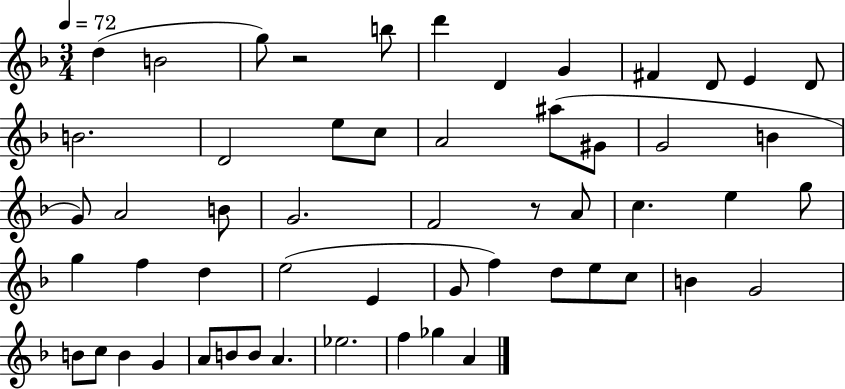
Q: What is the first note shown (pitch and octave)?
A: D5